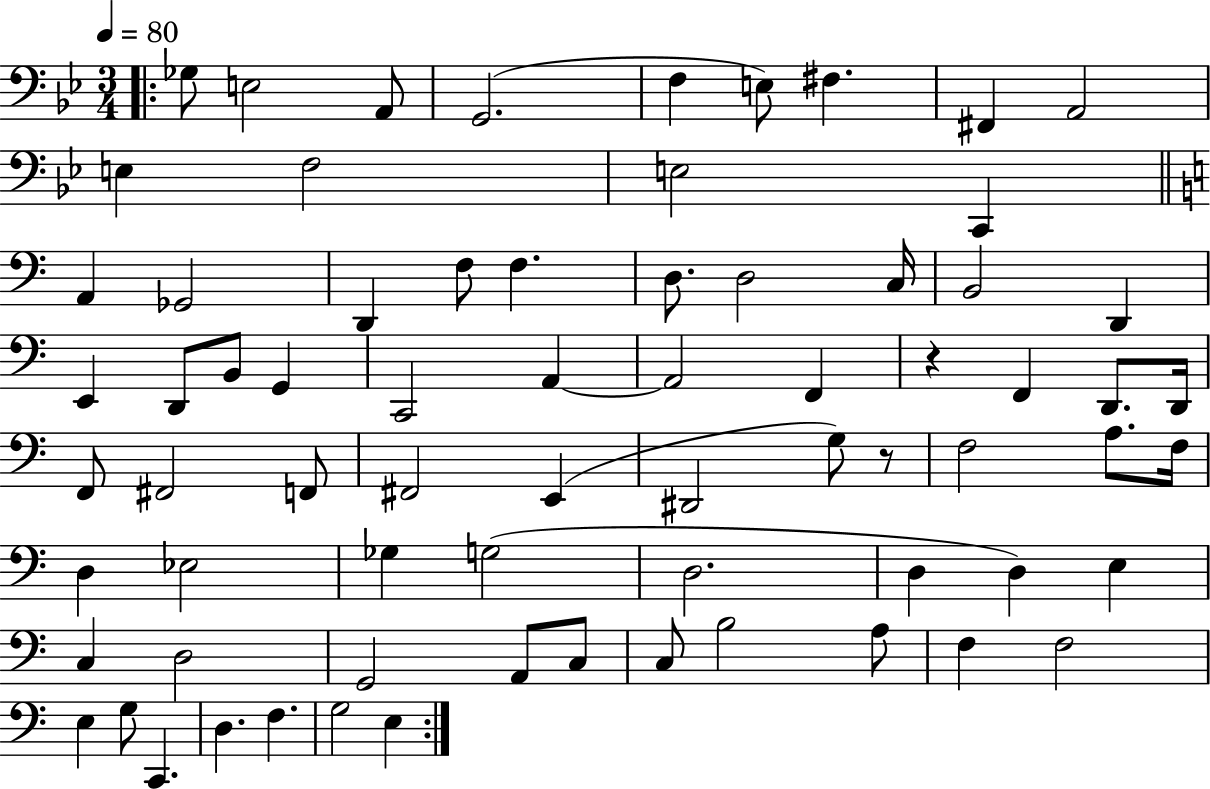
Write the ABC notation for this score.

X:1
T:
M:3/4
L:1/8
Q:1/4=80
K:Bb clef=bass
|: _G, =E,4 A,, | (G,,6 | F,2 =E,) ^F,3 | ^F,,2 A,,4 |
=E,2 F,4 | =E,4 C,,2 ||
K:C clef=bass
A,,2 _G,,4 | D,,2 F, F,3 | D,3/2 D,4 C,/2 | B,,4 D,,2 |
E,,2 D,, B,, G,,2 | C,,4 A,,2- | A,,4 F,,2 | z2 F,,2 D,,3/2 D,,/2 |
F,, ^F,,4 =F,, | ^F,,4 (E,,2 | ^D,,4 G,) z | F,4 A,3/2 F,/2 |
D,2 _E,4 | _G,2 (=G,4 | D,6 | D,2 D,2) E,2 |
C,2 D,4 | G,,4 A,, C, | C, B,4 A, | F,2 F,4 |
E,2 G, C,,3 | D,3 F,3 | G,4 E,2 :|